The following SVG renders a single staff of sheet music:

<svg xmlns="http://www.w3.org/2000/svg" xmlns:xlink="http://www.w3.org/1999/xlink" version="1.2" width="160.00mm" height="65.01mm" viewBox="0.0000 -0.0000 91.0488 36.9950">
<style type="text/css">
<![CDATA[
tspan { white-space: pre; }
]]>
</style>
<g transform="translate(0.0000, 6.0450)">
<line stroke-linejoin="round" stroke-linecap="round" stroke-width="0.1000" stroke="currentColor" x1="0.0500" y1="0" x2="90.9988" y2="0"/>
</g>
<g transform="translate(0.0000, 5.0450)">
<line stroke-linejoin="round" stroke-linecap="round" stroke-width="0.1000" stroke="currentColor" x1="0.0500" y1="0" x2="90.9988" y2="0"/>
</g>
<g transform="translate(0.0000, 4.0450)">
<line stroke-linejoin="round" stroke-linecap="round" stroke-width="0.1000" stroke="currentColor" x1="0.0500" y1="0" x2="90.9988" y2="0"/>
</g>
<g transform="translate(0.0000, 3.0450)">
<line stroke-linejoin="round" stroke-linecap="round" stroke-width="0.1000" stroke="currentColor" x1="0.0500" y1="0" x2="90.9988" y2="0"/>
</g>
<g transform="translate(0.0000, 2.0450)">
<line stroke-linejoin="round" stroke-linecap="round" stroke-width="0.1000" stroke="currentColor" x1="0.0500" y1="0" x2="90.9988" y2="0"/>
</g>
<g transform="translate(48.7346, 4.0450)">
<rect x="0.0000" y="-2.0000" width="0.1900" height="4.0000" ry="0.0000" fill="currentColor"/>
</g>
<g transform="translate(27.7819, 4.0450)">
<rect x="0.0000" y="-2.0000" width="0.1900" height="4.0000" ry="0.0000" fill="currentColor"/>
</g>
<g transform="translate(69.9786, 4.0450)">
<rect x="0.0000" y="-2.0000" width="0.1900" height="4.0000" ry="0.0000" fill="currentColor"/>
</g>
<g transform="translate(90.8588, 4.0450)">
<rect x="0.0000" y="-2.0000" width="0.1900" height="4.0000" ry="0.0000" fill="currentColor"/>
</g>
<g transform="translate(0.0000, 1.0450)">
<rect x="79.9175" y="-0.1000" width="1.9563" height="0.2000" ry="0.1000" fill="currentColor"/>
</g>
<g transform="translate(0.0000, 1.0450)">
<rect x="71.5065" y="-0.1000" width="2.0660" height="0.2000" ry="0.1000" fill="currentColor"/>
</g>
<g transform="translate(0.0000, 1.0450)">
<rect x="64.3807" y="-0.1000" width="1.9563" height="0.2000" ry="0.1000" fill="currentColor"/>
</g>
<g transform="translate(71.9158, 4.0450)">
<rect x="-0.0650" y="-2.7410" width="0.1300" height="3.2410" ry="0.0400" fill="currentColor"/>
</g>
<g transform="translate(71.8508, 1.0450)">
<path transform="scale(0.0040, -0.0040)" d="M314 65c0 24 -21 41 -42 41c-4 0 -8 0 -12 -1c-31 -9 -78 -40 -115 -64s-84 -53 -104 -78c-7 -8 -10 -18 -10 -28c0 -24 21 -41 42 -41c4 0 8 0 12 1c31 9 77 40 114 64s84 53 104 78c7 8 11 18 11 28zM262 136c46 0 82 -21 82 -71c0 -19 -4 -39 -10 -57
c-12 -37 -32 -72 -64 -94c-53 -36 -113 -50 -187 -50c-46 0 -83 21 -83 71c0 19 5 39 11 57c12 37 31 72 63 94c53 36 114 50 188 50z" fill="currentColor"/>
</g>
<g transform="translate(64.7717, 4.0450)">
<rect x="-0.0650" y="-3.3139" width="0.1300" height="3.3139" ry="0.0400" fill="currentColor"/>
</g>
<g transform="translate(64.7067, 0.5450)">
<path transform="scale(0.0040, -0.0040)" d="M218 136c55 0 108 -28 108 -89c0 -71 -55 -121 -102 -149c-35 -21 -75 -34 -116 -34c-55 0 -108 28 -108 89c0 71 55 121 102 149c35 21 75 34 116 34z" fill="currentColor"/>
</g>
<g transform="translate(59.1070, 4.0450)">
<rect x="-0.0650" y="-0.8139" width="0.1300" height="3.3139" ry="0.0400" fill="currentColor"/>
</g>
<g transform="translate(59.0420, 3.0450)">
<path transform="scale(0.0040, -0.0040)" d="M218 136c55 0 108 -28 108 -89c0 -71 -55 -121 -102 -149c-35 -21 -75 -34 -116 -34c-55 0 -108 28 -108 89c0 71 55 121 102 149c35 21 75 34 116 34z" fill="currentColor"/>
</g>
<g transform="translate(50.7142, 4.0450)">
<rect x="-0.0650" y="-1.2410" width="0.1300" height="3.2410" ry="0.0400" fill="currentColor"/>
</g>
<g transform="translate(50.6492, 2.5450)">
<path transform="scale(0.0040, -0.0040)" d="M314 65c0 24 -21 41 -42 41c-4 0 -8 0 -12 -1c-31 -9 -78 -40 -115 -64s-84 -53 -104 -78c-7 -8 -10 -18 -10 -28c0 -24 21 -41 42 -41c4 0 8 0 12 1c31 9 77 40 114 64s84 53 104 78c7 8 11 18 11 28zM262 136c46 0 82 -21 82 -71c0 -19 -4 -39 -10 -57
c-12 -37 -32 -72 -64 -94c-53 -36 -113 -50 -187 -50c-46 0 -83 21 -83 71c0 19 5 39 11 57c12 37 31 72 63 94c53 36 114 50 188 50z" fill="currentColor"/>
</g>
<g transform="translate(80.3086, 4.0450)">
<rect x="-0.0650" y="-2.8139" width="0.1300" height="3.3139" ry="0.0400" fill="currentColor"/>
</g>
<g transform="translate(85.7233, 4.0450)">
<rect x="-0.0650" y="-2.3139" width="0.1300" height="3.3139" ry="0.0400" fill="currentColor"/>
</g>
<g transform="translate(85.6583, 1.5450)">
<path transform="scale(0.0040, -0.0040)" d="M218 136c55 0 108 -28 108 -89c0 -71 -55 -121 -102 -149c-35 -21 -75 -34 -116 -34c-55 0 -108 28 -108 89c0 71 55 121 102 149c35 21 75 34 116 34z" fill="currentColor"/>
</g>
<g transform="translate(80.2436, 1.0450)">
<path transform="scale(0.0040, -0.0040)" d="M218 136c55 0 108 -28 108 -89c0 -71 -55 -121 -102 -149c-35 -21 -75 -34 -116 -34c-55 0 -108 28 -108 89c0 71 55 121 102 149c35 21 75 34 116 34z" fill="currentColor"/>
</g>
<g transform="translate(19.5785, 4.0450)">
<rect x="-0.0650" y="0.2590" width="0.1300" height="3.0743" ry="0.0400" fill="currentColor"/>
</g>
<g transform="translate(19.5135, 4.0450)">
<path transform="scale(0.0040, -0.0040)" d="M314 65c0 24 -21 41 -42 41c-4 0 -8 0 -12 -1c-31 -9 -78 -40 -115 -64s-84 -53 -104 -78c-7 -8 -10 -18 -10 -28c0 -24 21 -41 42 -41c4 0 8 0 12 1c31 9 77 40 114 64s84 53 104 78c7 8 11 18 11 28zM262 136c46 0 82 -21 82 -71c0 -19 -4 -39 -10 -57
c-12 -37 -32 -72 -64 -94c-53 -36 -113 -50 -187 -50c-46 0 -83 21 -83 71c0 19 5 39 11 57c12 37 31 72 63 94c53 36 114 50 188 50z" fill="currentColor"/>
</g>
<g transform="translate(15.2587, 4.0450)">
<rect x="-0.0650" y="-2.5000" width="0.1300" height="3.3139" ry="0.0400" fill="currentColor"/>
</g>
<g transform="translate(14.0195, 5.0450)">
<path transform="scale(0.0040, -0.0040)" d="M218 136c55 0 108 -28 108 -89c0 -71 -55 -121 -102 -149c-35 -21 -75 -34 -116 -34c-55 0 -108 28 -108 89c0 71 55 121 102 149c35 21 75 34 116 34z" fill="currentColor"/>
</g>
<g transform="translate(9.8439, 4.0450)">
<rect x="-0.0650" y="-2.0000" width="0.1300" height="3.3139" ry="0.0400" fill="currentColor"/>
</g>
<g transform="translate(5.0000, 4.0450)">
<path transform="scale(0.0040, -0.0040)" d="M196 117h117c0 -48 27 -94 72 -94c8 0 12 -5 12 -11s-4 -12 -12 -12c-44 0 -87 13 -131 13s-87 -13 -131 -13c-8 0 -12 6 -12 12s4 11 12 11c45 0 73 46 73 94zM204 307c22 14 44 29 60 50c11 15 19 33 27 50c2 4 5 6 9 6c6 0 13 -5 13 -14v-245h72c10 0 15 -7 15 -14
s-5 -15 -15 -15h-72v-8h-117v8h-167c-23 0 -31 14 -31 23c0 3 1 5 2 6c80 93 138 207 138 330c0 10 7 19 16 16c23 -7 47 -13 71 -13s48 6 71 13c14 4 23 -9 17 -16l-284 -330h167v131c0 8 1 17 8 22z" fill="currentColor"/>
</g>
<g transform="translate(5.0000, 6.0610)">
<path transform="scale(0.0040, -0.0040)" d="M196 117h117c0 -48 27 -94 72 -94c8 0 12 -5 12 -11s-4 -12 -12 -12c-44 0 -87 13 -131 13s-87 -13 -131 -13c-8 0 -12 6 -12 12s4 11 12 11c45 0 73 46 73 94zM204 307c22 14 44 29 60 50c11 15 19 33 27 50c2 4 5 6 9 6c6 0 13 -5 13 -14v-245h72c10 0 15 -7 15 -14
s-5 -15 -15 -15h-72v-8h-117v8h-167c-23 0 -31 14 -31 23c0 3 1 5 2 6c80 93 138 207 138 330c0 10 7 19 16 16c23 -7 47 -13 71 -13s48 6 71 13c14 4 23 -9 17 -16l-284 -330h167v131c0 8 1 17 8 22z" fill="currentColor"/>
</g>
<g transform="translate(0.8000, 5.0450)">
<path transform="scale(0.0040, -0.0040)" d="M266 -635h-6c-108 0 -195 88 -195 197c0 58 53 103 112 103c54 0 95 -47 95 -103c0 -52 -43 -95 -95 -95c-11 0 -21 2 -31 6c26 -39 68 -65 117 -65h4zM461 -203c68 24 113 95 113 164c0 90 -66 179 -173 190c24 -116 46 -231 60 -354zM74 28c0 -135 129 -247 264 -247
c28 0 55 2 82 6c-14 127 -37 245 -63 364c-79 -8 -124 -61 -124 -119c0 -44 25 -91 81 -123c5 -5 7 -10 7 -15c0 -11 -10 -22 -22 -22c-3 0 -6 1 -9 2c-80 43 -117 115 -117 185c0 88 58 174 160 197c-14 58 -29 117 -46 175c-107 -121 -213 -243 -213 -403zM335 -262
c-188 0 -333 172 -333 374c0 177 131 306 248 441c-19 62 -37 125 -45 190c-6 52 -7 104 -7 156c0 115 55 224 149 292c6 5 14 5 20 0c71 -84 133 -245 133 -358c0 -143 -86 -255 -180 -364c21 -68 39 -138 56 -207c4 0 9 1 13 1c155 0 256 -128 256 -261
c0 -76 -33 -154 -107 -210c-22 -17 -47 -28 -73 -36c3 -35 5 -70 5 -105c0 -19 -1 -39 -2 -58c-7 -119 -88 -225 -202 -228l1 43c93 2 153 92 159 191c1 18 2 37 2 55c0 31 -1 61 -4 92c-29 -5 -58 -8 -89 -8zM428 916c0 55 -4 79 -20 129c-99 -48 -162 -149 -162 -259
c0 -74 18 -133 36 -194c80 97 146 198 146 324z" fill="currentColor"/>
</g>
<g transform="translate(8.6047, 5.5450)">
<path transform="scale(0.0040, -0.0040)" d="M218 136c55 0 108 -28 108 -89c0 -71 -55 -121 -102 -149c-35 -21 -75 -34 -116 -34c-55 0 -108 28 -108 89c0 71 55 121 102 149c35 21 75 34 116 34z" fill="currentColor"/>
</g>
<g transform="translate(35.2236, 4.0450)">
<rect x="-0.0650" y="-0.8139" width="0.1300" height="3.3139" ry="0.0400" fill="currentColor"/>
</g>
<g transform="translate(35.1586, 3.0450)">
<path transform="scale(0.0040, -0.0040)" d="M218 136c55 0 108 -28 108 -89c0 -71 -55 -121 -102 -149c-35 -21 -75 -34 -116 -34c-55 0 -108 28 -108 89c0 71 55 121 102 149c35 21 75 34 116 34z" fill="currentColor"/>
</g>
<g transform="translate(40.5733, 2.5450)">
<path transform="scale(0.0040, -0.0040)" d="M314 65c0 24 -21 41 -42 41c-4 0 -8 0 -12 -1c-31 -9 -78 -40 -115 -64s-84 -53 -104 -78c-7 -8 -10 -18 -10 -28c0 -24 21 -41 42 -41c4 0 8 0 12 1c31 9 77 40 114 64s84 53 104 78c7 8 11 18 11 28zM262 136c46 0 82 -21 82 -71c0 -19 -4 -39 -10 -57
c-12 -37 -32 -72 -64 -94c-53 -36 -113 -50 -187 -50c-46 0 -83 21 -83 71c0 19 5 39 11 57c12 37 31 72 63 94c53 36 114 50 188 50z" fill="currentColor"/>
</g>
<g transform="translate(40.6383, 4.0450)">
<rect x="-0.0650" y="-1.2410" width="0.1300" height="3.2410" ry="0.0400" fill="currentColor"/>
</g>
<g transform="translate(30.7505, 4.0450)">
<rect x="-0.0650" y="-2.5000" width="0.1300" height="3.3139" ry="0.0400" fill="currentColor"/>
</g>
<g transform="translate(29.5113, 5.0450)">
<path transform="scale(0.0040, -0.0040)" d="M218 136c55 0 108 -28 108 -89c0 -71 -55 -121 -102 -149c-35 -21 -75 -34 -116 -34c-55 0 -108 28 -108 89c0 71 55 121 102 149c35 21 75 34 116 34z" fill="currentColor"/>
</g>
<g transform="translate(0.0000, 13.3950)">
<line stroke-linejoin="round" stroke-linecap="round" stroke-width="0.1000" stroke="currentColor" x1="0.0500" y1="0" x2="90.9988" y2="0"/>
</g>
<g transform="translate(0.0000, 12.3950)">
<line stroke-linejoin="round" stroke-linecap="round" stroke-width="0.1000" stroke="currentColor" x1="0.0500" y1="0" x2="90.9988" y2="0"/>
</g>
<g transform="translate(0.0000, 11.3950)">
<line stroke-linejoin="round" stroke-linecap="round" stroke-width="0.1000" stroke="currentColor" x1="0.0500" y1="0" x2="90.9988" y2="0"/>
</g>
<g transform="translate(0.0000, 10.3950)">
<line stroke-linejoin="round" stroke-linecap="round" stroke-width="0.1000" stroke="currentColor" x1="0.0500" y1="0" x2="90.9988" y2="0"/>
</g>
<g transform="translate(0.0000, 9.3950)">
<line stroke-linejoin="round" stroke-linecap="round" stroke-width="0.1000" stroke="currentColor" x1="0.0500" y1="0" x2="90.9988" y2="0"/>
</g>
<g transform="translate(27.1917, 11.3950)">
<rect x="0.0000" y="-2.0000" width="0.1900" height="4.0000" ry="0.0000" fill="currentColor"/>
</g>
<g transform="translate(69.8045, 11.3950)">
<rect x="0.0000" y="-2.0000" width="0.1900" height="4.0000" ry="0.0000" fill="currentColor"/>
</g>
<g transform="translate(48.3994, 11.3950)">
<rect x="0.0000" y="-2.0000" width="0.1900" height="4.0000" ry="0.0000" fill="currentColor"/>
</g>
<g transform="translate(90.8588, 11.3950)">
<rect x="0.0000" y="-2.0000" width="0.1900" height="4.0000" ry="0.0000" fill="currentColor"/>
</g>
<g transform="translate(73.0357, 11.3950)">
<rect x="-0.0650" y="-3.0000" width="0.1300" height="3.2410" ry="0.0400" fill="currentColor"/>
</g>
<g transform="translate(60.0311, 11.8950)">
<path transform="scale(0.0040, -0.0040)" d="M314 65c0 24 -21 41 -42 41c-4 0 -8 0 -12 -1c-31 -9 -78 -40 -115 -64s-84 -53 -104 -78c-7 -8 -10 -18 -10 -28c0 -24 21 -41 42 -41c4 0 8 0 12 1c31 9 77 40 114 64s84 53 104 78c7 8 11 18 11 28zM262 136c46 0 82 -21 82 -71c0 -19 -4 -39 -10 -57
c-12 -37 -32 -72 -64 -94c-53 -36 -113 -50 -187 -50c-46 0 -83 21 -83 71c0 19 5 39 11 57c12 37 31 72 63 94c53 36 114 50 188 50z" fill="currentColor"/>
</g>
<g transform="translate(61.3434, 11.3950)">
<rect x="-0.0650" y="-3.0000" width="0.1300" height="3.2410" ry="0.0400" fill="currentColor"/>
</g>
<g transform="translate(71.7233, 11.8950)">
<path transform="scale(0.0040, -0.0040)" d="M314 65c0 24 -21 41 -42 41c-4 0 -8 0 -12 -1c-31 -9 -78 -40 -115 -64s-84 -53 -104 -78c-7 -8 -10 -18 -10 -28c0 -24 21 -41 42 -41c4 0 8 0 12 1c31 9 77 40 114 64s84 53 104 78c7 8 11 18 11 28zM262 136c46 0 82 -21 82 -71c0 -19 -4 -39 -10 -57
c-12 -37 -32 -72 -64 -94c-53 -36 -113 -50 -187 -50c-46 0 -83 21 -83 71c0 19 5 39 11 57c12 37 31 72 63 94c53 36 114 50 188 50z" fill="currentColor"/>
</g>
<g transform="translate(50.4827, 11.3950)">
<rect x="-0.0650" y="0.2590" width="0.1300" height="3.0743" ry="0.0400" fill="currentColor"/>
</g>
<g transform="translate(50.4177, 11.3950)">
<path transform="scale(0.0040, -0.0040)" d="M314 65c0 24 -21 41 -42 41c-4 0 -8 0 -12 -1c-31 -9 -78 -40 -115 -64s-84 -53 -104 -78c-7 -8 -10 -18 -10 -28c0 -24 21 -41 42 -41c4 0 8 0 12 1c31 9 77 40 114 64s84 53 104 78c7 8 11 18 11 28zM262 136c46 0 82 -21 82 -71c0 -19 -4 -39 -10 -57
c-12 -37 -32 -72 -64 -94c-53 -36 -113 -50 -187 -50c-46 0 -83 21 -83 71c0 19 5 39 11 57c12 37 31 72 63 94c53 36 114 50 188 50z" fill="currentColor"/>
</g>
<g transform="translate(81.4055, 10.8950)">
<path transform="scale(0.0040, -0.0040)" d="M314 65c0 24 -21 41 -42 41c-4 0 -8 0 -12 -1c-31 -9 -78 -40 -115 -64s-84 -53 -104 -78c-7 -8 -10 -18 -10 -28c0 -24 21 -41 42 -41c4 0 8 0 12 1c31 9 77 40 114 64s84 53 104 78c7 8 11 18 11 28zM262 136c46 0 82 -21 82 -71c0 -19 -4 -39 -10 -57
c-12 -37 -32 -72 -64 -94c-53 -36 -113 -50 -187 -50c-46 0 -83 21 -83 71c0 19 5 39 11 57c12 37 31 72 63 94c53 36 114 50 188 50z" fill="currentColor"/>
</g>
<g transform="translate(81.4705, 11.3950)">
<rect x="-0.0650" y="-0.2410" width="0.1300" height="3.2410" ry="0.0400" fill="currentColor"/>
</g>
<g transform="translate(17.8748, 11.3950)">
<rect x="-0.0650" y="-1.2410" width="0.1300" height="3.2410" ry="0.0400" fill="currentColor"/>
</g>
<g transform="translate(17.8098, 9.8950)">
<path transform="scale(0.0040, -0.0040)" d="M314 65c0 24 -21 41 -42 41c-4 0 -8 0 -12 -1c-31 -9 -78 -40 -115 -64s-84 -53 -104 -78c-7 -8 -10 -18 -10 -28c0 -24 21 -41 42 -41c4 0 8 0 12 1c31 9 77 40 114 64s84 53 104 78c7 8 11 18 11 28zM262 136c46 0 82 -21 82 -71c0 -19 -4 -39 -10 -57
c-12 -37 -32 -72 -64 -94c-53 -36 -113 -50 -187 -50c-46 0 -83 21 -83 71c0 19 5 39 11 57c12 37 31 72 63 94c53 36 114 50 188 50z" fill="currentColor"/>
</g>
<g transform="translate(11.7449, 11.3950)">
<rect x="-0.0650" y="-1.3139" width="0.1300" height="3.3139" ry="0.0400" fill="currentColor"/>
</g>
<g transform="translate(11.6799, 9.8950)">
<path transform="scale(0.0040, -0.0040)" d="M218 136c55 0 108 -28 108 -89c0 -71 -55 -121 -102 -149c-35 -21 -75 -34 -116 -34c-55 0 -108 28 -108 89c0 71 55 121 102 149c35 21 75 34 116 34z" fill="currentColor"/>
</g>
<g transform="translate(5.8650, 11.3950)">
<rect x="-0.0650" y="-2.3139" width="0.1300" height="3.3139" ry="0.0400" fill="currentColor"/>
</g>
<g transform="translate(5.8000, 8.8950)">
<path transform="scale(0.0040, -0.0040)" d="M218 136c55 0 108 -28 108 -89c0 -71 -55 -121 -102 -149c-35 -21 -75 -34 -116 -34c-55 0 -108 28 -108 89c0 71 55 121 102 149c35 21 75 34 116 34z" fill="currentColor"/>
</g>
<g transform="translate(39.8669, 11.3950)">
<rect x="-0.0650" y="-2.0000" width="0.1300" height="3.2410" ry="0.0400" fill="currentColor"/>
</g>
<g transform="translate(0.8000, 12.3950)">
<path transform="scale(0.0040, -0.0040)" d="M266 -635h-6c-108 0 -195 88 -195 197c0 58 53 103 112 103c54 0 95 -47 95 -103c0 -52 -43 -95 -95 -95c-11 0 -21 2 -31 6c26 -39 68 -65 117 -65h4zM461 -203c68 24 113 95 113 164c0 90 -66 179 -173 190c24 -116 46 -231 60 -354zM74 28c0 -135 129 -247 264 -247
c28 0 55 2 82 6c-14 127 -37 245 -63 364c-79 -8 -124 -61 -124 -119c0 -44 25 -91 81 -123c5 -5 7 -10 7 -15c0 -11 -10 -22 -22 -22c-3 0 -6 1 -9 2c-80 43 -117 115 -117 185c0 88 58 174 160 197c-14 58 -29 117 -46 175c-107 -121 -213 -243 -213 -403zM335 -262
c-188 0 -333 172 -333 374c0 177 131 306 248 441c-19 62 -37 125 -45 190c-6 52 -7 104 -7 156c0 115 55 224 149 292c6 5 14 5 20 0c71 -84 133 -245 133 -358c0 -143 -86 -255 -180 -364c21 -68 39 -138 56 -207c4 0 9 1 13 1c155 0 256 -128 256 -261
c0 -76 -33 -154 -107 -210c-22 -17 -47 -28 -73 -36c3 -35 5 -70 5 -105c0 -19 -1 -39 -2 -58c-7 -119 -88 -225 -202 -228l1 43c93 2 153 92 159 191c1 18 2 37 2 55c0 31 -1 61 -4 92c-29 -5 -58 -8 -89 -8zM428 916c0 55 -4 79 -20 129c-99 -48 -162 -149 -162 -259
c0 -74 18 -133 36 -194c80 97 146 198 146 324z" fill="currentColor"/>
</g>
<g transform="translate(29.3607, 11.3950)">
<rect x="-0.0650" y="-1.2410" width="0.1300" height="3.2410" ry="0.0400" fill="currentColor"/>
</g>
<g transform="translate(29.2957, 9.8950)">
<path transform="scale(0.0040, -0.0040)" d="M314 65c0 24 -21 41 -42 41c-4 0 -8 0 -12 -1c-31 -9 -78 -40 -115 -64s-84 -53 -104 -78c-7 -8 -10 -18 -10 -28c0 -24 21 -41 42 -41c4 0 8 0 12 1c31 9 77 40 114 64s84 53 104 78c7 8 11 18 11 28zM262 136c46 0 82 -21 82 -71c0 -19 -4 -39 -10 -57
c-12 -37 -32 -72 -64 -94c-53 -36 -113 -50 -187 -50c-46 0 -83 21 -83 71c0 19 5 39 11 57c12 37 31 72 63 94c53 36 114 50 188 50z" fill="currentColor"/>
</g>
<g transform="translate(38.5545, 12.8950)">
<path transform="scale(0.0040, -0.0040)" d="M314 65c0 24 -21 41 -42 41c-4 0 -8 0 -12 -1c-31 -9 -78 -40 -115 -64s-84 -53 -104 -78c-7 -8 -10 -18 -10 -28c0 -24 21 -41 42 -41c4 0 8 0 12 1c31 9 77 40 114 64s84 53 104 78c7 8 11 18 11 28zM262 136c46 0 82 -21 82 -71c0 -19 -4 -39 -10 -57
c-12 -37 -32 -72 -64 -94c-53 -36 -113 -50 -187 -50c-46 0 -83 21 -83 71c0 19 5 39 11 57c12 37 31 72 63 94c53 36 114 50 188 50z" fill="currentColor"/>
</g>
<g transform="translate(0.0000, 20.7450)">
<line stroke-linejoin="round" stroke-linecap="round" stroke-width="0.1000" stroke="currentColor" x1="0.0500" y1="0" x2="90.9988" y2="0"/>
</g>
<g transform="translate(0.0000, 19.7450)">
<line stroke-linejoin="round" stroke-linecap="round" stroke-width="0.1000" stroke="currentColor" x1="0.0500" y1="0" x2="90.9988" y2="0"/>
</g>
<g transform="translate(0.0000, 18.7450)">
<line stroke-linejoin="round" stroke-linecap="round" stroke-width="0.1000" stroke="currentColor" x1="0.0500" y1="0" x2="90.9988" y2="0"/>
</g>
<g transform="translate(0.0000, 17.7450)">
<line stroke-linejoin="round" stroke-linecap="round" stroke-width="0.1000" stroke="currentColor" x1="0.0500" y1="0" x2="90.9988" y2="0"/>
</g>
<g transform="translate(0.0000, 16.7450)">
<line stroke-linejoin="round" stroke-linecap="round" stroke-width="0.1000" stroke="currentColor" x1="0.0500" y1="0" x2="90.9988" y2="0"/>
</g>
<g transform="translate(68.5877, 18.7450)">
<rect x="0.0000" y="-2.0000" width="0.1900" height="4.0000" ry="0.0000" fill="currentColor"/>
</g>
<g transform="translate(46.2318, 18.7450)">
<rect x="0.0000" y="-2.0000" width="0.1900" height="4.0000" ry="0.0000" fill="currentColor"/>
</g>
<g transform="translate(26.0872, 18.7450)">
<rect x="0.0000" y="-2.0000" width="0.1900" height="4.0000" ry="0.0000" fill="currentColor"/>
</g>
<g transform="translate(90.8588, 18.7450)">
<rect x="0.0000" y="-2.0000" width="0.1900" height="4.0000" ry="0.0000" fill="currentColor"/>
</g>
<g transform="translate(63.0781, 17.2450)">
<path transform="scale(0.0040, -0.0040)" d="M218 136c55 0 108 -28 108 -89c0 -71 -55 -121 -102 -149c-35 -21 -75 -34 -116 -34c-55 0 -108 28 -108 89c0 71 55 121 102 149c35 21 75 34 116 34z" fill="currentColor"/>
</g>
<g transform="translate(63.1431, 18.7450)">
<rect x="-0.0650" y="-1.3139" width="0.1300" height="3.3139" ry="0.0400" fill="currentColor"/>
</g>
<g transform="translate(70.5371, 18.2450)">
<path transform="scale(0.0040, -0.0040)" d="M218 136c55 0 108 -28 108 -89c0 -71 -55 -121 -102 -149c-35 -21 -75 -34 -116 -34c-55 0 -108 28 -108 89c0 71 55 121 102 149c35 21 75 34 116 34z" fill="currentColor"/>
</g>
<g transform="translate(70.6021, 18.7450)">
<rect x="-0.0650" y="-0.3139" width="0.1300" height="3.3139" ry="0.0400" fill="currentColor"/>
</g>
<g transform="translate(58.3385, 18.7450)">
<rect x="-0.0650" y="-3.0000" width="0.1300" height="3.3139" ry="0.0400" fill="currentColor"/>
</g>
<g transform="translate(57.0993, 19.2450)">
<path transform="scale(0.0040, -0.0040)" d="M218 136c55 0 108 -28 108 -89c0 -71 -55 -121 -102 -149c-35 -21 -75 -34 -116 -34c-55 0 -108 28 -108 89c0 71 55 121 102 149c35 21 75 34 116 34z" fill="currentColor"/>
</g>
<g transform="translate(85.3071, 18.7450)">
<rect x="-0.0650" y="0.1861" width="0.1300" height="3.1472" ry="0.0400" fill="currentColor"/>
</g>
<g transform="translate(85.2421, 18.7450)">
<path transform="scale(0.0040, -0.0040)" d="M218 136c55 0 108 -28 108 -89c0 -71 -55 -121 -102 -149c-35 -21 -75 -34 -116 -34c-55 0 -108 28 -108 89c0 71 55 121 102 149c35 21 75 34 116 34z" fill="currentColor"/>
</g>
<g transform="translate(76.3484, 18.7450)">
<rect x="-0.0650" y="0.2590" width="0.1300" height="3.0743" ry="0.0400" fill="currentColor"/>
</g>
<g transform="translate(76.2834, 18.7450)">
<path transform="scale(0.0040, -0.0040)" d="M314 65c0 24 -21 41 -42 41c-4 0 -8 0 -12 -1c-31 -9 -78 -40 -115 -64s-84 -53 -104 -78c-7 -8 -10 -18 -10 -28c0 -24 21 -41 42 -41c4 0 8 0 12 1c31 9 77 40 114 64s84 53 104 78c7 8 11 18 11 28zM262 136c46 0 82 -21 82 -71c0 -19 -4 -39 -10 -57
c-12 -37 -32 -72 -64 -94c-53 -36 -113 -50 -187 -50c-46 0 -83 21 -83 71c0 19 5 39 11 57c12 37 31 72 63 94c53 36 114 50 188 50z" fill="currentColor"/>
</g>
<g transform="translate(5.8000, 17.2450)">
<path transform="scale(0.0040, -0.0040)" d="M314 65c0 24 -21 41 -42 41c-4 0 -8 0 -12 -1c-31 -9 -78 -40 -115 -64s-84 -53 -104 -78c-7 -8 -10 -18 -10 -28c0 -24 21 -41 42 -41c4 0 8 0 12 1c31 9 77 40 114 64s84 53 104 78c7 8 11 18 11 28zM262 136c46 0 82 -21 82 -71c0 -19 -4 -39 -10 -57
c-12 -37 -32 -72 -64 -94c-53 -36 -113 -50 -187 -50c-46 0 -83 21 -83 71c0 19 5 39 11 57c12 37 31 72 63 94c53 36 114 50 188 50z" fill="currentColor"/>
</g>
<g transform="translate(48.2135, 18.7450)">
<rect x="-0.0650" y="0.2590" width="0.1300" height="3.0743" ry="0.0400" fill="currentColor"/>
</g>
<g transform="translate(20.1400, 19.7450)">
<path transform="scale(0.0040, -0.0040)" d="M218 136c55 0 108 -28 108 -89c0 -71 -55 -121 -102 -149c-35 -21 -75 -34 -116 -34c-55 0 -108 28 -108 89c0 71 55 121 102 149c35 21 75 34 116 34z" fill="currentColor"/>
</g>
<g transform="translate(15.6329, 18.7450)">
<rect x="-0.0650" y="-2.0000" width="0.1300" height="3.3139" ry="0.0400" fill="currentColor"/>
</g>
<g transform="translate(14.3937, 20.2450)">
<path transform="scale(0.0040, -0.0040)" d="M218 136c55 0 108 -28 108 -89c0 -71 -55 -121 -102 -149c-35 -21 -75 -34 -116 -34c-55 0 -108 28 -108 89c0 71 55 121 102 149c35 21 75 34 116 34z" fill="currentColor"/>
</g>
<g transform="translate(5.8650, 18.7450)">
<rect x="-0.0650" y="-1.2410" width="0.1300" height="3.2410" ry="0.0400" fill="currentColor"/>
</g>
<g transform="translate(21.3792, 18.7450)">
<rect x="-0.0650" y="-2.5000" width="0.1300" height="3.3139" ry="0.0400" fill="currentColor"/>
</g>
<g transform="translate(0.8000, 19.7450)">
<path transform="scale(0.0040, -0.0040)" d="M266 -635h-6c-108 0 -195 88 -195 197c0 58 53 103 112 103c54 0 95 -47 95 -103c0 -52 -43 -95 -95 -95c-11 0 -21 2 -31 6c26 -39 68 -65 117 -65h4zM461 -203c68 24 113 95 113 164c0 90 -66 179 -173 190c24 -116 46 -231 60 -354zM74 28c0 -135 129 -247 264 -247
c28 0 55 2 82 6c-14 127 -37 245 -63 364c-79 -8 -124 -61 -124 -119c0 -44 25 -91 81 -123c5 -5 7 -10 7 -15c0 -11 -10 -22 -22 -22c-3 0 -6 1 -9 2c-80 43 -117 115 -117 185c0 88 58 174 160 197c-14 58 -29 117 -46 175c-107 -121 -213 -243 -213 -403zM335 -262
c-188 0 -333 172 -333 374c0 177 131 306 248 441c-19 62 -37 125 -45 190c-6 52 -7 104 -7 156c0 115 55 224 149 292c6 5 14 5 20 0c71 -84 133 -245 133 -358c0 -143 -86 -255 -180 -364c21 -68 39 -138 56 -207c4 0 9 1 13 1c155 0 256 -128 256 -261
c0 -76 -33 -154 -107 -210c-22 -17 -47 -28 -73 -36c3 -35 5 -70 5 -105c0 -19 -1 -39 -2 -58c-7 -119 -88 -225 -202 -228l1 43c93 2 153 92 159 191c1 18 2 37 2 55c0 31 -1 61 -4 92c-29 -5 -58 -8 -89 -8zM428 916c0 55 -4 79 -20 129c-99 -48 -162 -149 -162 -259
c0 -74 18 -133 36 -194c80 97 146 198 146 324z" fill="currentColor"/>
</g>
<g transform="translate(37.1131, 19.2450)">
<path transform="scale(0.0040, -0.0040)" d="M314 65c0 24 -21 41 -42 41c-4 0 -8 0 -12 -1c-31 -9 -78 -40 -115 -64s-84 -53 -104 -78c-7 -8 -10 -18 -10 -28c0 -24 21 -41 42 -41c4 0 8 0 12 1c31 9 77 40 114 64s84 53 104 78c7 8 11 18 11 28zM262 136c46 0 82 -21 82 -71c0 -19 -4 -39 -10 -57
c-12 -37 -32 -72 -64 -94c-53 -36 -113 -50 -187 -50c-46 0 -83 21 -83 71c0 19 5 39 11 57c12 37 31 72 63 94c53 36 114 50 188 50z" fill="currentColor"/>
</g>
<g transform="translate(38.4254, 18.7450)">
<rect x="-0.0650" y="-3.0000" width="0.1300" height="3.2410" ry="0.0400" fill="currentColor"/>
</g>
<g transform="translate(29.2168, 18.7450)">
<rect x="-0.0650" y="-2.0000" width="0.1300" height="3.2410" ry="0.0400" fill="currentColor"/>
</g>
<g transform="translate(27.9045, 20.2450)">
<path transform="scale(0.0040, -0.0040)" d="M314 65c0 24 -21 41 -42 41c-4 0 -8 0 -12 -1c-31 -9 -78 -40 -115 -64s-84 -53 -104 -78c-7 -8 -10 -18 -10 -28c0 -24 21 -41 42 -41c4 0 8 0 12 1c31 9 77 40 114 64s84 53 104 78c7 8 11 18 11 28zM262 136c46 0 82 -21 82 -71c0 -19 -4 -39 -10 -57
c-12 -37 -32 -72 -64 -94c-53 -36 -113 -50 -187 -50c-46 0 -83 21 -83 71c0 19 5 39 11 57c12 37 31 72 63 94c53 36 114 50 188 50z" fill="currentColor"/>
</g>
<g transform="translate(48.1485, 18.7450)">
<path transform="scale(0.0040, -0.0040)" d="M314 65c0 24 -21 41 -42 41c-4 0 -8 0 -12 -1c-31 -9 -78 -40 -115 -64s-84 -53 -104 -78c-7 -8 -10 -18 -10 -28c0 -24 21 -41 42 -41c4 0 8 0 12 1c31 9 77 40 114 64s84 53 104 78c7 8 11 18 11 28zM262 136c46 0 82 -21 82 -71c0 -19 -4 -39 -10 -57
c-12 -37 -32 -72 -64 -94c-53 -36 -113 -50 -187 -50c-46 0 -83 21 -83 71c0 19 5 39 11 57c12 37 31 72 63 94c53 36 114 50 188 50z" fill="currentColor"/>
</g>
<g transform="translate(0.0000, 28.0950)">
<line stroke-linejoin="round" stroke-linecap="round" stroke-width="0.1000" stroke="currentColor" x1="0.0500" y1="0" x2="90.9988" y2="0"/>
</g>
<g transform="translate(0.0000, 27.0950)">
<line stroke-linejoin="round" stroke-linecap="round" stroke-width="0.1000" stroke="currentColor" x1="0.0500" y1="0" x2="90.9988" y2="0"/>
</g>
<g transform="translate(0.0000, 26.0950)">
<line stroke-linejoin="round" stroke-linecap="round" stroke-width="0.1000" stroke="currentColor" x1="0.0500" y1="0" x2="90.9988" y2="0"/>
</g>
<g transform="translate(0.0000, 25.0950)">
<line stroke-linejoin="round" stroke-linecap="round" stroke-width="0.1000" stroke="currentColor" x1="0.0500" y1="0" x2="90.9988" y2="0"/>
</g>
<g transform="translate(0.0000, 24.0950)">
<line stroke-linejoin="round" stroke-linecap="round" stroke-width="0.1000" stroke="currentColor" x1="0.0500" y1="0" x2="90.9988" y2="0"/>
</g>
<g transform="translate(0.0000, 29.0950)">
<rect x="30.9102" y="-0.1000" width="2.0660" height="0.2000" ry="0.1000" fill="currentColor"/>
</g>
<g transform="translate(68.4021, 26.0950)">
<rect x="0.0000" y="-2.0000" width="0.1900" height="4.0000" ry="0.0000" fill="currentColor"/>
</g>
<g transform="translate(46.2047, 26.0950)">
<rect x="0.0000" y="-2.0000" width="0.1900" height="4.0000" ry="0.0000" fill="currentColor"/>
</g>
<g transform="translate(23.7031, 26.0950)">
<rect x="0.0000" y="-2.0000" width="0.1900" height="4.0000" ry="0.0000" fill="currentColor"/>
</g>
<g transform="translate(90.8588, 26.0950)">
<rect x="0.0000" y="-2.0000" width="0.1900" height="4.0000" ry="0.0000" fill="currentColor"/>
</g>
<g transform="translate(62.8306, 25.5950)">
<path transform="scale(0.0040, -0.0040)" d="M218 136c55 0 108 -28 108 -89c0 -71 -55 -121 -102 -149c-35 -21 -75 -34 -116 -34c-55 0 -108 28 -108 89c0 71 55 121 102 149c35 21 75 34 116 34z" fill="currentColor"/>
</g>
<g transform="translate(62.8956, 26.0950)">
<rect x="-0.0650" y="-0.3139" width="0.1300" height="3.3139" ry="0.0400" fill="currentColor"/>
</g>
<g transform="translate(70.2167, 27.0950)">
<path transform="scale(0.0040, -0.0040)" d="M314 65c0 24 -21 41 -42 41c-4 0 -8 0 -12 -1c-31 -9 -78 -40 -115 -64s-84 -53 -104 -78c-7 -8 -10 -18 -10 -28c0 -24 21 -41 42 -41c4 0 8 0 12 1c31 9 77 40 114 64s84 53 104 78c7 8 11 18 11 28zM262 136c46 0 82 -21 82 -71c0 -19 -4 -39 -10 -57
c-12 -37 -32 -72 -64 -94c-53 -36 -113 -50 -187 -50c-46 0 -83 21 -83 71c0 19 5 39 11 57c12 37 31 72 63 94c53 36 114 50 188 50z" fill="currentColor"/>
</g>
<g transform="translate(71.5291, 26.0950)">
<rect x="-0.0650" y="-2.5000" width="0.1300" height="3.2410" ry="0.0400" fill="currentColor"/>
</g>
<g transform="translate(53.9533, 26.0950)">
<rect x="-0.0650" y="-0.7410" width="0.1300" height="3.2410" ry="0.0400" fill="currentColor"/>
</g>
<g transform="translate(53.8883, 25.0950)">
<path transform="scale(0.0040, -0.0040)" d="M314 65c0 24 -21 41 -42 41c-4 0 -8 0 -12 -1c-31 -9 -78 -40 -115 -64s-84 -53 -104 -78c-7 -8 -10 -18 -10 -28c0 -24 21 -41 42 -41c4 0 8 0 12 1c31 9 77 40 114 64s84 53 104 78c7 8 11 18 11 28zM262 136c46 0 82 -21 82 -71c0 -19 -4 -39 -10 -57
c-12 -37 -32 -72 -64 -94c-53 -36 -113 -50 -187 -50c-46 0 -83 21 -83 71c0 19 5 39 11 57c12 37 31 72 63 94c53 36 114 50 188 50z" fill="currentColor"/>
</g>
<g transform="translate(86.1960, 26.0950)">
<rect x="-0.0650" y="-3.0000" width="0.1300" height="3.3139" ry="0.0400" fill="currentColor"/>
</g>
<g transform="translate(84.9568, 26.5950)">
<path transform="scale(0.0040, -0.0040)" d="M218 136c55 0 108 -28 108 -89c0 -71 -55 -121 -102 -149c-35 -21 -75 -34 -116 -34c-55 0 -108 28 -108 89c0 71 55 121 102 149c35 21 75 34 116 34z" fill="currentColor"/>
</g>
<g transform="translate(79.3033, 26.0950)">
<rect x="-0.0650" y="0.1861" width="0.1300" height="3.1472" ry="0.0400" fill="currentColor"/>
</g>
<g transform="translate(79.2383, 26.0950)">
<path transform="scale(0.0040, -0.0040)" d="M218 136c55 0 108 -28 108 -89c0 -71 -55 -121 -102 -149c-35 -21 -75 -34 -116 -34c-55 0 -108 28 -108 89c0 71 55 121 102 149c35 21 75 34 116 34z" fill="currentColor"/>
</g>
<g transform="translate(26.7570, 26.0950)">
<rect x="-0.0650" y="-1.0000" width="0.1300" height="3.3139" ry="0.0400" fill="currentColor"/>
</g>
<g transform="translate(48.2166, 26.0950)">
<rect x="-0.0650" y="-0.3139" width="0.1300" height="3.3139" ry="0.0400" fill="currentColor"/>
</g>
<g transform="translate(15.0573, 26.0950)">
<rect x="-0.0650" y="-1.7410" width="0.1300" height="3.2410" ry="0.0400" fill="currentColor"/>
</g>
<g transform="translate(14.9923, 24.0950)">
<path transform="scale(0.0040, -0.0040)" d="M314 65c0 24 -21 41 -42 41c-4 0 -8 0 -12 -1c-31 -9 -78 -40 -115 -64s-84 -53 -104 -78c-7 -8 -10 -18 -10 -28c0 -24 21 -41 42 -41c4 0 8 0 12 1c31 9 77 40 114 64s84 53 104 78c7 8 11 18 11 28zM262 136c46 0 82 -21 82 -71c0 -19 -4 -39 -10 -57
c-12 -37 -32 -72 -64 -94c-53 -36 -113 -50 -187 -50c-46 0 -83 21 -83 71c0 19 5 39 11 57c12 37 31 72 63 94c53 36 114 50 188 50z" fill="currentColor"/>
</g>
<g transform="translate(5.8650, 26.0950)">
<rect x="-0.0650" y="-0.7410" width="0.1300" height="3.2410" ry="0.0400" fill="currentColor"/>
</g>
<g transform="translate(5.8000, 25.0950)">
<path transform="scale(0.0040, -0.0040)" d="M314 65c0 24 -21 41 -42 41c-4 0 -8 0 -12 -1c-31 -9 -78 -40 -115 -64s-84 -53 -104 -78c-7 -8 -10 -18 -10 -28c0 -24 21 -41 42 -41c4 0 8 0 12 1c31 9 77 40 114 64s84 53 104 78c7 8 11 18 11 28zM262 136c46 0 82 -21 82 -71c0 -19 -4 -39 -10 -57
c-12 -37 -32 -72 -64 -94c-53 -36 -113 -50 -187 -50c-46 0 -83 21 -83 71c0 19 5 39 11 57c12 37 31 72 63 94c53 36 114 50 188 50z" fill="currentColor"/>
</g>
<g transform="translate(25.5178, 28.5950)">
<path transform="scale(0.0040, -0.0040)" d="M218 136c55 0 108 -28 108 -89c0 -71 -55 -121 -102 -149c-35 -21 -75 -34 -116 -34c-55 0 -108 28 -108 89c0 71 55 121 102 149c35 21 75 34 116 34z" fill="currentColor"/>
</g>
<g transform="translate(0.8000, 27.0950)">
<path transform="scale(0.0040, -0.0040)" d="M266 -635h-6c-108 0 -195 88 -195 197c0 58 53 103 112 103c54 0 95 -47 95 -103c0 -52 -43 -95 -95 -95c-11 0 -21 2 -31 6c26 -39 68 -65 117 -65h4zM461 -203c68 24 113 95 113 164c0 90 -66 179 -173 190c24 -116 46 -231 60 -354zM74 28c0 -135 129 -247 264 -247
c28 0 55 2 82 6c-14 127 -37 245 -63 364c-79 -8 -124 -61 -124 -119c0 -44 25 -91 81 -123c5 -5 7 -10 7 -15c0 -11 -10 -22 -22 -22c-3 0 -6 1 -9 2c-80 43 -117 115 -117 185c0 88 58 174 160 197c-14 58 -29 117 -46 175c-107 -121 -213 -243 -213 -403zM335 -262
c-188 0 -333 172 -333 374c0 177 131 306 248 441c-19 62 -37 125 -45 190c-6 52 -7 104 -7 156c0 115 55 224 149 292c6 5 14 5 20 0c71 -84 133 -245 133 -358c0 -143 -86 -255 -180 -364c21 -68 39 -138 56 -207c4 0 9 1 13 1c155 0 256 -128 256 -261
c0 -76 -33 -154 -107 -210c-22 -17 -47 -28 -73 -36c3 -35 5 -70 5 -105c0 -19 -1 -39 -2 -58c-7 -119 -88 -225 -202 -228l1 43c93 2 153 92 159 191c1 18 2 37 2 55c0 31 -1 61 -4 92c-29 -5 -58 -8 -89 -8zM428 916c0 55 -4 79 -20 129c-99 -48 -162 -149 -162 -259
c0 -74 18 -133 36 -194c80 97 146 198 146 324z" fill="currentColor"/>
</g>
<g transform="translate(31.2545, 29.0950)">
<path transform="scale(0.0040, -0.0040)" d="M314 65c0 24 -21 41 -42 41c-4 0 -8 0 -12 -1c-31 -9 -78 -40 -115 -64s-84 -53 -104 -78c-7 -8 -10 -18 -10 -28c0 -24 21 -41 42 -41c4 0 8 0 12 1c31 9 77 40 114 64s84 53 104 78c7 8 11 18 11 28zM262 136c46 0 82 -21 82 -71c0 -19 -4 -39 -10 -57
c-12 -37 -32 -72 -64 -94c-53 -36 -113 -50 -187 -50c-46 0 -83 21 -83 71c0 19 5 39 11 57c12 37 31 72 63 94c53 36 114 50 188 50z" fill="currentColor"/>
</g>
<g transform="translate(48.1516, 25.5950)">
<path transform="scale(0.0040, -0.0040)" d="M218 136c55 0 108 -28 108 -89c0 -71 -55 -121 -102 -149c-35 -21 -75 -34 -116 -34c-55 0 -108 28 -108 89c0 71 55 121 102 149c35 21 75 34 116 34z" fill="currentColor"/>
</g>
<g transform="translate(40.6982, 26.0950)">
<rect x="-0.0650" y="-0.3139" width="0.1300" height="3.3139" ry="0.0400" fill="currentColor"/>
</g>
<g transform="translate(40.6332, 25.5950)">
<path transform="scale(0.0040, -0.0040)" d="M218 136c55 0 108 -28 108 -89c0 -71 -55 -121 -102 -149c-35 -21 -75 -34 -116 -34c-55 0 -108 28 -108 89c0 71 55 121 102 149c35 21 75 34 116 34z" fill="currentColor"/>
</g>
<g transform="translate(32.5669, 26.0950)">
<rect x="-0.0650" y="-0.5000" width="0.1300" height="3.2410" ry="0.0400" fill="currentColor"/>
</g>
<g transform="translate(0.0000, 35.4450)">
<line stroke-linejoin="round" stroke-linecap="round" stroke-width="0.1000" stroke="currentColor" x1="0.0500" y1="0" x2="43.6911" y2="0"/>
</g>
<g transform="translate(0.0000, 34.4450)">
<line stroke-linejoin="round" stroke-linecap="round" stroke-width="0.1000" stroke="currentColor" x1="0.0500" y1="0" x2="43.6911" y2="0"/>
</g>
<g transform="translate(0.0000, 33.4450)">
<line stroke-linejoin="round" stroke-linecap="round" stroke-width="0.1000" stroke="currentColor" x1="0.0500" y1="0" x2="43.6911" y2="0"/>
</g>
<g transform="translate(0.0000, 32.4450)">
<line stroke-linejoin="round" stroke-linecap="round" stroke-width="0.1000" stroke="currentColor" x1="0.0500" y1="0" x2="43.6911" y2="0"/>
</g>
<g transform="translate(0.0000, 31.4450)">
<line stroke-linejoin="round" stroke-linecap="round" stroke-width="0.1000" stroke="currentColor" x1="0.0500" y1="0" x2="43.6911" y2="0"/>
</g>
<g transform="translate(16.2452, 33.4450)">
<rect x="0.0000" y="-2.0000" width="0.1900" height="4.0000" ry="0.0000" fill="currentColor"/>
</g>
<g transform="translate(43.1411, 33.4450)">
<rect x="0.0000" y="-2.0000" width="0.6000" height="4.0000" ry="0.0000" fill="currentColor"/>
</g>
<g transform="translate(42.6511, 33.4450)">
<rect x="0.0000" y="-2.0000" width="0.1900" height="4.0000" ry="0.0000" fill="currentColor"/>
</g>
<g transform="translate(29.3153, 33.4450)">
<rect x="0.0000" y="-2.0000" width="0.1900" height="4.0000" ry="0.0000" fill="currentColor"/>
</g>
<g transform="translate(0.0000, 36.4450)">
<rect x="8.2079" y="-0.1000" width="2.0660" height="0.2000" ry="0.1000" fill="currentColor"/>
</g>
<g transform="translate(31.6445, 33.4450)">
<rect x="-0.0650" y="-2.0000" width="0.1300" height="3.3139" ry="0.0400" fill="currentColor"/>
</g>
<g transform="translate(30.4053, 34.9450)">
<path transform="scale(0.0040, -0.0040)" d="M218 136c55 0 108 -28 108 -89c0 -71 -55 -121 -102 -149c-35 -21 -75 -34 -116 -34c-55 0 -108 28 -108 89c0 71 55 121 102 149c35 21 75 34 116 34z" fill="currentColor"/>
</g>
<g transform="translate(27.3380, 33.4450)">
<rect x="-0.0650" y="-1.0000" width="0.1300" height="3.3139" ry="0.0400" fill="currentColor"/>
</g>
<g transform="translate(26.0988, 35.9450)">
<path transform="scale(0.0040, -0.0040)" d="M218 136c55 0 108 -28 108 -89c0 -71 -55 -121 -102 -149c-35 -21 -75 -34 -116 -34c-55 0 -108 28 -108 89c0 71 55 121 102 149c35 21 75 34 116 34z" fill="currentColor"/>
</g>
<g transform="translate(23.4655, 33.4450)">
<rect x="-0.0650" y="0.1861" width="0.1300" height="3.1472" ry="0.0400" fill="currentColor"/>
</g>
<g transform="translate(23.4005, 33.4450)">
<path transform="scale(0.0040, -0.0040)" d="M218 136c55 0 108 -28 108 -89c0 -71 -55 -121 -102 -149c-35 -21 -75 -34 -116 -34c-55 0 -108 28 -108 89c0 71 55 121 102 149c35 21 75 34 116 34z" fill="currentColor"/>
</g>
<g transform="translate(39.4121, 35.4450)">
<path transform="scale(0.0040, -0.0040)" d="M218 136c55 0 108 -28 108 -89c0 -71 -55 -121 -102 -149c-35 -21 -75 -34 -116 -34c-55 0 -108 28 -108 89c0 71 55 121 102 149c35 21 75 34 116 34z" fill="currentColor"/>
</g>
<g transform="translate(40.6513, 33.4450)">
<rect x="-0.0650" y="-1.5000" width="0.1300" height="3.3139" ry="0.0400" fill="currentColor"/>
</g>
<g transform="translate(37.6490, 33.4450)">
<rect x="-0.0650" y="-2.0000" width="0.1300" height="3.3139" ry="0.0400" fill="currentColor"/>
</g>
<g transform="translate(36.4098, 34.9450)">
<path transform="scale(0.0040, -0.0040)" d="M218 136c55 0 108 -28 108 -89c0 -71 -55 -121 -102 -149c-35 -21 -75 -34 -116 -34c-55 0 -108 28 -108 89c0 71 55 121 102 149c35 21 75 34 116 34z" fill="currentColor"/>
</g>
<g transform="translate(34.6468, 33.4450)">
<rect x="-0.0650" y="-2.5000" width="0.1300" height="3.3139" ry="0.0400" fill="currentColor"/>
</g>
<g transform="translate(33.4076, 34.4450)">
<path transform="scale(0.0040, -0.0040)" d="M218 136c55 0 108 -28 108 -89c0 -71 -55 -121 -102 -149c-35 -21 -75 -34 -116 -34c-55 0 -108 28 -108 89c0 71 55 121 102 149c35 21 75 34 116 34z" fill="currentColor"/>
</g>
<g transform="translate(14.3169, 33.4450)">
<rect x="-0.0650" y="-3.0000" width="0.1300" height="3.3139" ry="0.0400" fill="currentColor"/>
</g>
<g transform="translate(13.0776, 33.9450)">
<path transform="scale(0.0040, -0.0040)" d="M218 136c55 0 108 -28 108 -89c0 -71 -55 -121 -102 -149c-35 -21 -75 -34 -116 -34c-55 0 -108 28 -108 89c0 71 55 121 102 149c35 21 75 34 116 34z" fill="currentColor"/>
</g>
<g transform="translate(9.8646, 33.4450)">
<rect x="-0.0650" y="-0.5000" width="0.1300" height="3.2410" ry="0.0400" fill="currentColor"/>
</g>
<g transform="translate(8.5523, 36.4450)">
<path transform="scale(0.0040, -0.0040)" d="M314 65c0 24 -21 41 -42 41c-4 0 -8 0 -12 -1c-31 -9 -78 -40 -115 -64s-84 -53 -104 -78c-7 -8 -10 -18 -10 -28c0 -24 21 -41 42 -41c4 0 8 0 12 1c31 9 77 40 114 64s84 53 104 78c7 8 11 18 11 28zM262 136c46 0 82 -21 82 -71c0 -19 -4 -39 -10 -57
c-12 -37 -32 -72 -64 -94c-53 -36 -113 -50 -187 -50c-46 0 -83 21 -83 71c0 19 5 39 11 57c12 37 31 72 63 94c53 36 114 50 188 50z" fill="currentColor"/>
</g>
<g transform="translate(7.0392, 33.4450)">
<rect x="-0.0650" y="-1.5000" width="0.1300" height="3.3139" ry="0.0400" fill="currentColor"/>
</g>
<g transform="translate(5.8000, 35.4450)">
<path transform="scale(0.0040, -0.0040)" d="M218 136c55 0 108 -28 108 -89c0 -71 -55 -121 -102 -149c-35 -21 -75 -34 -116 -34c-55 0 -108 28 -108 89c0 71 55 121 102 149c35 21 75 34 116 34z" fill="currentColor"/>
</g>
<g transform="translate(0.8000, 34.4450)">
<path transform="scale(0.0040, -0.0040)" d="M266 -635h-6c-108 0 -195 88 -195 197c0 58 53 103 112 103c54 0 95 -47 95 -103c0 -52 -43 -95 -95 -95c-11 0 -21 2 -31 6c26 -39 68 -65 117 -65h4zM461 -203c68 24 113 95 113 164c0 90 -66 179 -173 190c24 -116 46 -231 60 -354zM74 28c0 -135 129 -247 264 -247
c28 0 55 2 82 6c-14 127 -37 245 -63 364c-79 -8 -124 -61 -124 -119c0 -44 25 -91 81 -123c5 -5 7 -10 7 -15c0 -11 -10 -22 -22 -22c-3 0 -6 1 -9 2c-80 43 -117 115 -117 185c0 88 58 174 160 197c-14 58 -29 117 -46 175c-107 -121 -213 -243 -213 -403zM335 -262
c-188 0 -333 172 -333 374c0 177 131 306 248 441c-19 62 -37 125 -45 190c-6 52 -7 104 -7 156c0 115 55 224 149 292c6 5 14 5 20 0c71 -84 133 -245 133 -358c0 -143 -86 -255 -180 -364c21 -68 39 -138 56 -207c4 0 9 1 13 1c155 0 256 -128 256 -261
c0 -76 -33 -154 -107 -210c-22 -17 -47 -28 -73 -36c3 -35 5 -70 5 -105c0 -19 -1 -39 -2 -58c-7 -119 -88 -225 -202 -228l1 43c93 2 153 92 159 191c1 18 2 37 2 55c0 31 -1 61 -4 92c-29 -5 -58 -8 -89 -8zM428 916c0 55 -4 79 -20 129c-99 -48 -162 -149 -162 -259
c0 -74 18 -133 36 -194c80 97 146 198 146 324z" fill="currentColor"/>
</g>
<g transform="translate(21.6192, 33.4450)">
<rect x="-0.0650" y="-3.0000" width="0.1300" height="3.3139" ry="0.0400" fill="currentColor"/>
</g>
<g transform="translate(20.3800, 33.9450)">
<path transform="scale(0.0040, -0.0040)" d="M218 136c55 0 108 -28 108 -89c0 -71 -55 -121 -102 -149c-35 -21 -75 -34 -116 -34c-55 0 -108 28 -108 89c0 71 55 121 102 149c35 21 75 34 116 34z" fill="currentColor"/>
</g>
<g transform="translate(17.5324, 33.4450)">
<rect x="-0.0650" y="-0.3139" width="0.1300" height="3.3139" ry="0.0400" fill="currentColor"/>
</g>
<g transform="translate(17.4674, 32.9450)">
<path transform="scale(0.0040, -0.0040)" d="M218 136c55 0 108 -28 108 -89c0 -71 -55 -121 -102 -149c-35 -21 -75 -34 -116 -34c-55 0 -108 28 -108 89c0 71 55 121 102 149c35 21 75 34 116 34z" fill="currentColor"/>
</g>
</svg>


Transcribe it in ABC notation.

X:1
T:
M:4/4
L:1/8
K:C
F2 G2 B4 | G2 d2 e4 | e4 d2 b2 | a4 a2 g2 |
g2 e2 e4 | e4 F4 | B4 A4 | A4 c4 |
e4 F2 G2 | F4 A4 | B4 A2 e2 | c2 B4 B2 |
d4 f4 | D2 C4 c2 | c2 d4 c2 | G4 B2 A2 |
E2 C4 A2 | c2 A2 B2 D2 | F2 G2 F2 E2 |]